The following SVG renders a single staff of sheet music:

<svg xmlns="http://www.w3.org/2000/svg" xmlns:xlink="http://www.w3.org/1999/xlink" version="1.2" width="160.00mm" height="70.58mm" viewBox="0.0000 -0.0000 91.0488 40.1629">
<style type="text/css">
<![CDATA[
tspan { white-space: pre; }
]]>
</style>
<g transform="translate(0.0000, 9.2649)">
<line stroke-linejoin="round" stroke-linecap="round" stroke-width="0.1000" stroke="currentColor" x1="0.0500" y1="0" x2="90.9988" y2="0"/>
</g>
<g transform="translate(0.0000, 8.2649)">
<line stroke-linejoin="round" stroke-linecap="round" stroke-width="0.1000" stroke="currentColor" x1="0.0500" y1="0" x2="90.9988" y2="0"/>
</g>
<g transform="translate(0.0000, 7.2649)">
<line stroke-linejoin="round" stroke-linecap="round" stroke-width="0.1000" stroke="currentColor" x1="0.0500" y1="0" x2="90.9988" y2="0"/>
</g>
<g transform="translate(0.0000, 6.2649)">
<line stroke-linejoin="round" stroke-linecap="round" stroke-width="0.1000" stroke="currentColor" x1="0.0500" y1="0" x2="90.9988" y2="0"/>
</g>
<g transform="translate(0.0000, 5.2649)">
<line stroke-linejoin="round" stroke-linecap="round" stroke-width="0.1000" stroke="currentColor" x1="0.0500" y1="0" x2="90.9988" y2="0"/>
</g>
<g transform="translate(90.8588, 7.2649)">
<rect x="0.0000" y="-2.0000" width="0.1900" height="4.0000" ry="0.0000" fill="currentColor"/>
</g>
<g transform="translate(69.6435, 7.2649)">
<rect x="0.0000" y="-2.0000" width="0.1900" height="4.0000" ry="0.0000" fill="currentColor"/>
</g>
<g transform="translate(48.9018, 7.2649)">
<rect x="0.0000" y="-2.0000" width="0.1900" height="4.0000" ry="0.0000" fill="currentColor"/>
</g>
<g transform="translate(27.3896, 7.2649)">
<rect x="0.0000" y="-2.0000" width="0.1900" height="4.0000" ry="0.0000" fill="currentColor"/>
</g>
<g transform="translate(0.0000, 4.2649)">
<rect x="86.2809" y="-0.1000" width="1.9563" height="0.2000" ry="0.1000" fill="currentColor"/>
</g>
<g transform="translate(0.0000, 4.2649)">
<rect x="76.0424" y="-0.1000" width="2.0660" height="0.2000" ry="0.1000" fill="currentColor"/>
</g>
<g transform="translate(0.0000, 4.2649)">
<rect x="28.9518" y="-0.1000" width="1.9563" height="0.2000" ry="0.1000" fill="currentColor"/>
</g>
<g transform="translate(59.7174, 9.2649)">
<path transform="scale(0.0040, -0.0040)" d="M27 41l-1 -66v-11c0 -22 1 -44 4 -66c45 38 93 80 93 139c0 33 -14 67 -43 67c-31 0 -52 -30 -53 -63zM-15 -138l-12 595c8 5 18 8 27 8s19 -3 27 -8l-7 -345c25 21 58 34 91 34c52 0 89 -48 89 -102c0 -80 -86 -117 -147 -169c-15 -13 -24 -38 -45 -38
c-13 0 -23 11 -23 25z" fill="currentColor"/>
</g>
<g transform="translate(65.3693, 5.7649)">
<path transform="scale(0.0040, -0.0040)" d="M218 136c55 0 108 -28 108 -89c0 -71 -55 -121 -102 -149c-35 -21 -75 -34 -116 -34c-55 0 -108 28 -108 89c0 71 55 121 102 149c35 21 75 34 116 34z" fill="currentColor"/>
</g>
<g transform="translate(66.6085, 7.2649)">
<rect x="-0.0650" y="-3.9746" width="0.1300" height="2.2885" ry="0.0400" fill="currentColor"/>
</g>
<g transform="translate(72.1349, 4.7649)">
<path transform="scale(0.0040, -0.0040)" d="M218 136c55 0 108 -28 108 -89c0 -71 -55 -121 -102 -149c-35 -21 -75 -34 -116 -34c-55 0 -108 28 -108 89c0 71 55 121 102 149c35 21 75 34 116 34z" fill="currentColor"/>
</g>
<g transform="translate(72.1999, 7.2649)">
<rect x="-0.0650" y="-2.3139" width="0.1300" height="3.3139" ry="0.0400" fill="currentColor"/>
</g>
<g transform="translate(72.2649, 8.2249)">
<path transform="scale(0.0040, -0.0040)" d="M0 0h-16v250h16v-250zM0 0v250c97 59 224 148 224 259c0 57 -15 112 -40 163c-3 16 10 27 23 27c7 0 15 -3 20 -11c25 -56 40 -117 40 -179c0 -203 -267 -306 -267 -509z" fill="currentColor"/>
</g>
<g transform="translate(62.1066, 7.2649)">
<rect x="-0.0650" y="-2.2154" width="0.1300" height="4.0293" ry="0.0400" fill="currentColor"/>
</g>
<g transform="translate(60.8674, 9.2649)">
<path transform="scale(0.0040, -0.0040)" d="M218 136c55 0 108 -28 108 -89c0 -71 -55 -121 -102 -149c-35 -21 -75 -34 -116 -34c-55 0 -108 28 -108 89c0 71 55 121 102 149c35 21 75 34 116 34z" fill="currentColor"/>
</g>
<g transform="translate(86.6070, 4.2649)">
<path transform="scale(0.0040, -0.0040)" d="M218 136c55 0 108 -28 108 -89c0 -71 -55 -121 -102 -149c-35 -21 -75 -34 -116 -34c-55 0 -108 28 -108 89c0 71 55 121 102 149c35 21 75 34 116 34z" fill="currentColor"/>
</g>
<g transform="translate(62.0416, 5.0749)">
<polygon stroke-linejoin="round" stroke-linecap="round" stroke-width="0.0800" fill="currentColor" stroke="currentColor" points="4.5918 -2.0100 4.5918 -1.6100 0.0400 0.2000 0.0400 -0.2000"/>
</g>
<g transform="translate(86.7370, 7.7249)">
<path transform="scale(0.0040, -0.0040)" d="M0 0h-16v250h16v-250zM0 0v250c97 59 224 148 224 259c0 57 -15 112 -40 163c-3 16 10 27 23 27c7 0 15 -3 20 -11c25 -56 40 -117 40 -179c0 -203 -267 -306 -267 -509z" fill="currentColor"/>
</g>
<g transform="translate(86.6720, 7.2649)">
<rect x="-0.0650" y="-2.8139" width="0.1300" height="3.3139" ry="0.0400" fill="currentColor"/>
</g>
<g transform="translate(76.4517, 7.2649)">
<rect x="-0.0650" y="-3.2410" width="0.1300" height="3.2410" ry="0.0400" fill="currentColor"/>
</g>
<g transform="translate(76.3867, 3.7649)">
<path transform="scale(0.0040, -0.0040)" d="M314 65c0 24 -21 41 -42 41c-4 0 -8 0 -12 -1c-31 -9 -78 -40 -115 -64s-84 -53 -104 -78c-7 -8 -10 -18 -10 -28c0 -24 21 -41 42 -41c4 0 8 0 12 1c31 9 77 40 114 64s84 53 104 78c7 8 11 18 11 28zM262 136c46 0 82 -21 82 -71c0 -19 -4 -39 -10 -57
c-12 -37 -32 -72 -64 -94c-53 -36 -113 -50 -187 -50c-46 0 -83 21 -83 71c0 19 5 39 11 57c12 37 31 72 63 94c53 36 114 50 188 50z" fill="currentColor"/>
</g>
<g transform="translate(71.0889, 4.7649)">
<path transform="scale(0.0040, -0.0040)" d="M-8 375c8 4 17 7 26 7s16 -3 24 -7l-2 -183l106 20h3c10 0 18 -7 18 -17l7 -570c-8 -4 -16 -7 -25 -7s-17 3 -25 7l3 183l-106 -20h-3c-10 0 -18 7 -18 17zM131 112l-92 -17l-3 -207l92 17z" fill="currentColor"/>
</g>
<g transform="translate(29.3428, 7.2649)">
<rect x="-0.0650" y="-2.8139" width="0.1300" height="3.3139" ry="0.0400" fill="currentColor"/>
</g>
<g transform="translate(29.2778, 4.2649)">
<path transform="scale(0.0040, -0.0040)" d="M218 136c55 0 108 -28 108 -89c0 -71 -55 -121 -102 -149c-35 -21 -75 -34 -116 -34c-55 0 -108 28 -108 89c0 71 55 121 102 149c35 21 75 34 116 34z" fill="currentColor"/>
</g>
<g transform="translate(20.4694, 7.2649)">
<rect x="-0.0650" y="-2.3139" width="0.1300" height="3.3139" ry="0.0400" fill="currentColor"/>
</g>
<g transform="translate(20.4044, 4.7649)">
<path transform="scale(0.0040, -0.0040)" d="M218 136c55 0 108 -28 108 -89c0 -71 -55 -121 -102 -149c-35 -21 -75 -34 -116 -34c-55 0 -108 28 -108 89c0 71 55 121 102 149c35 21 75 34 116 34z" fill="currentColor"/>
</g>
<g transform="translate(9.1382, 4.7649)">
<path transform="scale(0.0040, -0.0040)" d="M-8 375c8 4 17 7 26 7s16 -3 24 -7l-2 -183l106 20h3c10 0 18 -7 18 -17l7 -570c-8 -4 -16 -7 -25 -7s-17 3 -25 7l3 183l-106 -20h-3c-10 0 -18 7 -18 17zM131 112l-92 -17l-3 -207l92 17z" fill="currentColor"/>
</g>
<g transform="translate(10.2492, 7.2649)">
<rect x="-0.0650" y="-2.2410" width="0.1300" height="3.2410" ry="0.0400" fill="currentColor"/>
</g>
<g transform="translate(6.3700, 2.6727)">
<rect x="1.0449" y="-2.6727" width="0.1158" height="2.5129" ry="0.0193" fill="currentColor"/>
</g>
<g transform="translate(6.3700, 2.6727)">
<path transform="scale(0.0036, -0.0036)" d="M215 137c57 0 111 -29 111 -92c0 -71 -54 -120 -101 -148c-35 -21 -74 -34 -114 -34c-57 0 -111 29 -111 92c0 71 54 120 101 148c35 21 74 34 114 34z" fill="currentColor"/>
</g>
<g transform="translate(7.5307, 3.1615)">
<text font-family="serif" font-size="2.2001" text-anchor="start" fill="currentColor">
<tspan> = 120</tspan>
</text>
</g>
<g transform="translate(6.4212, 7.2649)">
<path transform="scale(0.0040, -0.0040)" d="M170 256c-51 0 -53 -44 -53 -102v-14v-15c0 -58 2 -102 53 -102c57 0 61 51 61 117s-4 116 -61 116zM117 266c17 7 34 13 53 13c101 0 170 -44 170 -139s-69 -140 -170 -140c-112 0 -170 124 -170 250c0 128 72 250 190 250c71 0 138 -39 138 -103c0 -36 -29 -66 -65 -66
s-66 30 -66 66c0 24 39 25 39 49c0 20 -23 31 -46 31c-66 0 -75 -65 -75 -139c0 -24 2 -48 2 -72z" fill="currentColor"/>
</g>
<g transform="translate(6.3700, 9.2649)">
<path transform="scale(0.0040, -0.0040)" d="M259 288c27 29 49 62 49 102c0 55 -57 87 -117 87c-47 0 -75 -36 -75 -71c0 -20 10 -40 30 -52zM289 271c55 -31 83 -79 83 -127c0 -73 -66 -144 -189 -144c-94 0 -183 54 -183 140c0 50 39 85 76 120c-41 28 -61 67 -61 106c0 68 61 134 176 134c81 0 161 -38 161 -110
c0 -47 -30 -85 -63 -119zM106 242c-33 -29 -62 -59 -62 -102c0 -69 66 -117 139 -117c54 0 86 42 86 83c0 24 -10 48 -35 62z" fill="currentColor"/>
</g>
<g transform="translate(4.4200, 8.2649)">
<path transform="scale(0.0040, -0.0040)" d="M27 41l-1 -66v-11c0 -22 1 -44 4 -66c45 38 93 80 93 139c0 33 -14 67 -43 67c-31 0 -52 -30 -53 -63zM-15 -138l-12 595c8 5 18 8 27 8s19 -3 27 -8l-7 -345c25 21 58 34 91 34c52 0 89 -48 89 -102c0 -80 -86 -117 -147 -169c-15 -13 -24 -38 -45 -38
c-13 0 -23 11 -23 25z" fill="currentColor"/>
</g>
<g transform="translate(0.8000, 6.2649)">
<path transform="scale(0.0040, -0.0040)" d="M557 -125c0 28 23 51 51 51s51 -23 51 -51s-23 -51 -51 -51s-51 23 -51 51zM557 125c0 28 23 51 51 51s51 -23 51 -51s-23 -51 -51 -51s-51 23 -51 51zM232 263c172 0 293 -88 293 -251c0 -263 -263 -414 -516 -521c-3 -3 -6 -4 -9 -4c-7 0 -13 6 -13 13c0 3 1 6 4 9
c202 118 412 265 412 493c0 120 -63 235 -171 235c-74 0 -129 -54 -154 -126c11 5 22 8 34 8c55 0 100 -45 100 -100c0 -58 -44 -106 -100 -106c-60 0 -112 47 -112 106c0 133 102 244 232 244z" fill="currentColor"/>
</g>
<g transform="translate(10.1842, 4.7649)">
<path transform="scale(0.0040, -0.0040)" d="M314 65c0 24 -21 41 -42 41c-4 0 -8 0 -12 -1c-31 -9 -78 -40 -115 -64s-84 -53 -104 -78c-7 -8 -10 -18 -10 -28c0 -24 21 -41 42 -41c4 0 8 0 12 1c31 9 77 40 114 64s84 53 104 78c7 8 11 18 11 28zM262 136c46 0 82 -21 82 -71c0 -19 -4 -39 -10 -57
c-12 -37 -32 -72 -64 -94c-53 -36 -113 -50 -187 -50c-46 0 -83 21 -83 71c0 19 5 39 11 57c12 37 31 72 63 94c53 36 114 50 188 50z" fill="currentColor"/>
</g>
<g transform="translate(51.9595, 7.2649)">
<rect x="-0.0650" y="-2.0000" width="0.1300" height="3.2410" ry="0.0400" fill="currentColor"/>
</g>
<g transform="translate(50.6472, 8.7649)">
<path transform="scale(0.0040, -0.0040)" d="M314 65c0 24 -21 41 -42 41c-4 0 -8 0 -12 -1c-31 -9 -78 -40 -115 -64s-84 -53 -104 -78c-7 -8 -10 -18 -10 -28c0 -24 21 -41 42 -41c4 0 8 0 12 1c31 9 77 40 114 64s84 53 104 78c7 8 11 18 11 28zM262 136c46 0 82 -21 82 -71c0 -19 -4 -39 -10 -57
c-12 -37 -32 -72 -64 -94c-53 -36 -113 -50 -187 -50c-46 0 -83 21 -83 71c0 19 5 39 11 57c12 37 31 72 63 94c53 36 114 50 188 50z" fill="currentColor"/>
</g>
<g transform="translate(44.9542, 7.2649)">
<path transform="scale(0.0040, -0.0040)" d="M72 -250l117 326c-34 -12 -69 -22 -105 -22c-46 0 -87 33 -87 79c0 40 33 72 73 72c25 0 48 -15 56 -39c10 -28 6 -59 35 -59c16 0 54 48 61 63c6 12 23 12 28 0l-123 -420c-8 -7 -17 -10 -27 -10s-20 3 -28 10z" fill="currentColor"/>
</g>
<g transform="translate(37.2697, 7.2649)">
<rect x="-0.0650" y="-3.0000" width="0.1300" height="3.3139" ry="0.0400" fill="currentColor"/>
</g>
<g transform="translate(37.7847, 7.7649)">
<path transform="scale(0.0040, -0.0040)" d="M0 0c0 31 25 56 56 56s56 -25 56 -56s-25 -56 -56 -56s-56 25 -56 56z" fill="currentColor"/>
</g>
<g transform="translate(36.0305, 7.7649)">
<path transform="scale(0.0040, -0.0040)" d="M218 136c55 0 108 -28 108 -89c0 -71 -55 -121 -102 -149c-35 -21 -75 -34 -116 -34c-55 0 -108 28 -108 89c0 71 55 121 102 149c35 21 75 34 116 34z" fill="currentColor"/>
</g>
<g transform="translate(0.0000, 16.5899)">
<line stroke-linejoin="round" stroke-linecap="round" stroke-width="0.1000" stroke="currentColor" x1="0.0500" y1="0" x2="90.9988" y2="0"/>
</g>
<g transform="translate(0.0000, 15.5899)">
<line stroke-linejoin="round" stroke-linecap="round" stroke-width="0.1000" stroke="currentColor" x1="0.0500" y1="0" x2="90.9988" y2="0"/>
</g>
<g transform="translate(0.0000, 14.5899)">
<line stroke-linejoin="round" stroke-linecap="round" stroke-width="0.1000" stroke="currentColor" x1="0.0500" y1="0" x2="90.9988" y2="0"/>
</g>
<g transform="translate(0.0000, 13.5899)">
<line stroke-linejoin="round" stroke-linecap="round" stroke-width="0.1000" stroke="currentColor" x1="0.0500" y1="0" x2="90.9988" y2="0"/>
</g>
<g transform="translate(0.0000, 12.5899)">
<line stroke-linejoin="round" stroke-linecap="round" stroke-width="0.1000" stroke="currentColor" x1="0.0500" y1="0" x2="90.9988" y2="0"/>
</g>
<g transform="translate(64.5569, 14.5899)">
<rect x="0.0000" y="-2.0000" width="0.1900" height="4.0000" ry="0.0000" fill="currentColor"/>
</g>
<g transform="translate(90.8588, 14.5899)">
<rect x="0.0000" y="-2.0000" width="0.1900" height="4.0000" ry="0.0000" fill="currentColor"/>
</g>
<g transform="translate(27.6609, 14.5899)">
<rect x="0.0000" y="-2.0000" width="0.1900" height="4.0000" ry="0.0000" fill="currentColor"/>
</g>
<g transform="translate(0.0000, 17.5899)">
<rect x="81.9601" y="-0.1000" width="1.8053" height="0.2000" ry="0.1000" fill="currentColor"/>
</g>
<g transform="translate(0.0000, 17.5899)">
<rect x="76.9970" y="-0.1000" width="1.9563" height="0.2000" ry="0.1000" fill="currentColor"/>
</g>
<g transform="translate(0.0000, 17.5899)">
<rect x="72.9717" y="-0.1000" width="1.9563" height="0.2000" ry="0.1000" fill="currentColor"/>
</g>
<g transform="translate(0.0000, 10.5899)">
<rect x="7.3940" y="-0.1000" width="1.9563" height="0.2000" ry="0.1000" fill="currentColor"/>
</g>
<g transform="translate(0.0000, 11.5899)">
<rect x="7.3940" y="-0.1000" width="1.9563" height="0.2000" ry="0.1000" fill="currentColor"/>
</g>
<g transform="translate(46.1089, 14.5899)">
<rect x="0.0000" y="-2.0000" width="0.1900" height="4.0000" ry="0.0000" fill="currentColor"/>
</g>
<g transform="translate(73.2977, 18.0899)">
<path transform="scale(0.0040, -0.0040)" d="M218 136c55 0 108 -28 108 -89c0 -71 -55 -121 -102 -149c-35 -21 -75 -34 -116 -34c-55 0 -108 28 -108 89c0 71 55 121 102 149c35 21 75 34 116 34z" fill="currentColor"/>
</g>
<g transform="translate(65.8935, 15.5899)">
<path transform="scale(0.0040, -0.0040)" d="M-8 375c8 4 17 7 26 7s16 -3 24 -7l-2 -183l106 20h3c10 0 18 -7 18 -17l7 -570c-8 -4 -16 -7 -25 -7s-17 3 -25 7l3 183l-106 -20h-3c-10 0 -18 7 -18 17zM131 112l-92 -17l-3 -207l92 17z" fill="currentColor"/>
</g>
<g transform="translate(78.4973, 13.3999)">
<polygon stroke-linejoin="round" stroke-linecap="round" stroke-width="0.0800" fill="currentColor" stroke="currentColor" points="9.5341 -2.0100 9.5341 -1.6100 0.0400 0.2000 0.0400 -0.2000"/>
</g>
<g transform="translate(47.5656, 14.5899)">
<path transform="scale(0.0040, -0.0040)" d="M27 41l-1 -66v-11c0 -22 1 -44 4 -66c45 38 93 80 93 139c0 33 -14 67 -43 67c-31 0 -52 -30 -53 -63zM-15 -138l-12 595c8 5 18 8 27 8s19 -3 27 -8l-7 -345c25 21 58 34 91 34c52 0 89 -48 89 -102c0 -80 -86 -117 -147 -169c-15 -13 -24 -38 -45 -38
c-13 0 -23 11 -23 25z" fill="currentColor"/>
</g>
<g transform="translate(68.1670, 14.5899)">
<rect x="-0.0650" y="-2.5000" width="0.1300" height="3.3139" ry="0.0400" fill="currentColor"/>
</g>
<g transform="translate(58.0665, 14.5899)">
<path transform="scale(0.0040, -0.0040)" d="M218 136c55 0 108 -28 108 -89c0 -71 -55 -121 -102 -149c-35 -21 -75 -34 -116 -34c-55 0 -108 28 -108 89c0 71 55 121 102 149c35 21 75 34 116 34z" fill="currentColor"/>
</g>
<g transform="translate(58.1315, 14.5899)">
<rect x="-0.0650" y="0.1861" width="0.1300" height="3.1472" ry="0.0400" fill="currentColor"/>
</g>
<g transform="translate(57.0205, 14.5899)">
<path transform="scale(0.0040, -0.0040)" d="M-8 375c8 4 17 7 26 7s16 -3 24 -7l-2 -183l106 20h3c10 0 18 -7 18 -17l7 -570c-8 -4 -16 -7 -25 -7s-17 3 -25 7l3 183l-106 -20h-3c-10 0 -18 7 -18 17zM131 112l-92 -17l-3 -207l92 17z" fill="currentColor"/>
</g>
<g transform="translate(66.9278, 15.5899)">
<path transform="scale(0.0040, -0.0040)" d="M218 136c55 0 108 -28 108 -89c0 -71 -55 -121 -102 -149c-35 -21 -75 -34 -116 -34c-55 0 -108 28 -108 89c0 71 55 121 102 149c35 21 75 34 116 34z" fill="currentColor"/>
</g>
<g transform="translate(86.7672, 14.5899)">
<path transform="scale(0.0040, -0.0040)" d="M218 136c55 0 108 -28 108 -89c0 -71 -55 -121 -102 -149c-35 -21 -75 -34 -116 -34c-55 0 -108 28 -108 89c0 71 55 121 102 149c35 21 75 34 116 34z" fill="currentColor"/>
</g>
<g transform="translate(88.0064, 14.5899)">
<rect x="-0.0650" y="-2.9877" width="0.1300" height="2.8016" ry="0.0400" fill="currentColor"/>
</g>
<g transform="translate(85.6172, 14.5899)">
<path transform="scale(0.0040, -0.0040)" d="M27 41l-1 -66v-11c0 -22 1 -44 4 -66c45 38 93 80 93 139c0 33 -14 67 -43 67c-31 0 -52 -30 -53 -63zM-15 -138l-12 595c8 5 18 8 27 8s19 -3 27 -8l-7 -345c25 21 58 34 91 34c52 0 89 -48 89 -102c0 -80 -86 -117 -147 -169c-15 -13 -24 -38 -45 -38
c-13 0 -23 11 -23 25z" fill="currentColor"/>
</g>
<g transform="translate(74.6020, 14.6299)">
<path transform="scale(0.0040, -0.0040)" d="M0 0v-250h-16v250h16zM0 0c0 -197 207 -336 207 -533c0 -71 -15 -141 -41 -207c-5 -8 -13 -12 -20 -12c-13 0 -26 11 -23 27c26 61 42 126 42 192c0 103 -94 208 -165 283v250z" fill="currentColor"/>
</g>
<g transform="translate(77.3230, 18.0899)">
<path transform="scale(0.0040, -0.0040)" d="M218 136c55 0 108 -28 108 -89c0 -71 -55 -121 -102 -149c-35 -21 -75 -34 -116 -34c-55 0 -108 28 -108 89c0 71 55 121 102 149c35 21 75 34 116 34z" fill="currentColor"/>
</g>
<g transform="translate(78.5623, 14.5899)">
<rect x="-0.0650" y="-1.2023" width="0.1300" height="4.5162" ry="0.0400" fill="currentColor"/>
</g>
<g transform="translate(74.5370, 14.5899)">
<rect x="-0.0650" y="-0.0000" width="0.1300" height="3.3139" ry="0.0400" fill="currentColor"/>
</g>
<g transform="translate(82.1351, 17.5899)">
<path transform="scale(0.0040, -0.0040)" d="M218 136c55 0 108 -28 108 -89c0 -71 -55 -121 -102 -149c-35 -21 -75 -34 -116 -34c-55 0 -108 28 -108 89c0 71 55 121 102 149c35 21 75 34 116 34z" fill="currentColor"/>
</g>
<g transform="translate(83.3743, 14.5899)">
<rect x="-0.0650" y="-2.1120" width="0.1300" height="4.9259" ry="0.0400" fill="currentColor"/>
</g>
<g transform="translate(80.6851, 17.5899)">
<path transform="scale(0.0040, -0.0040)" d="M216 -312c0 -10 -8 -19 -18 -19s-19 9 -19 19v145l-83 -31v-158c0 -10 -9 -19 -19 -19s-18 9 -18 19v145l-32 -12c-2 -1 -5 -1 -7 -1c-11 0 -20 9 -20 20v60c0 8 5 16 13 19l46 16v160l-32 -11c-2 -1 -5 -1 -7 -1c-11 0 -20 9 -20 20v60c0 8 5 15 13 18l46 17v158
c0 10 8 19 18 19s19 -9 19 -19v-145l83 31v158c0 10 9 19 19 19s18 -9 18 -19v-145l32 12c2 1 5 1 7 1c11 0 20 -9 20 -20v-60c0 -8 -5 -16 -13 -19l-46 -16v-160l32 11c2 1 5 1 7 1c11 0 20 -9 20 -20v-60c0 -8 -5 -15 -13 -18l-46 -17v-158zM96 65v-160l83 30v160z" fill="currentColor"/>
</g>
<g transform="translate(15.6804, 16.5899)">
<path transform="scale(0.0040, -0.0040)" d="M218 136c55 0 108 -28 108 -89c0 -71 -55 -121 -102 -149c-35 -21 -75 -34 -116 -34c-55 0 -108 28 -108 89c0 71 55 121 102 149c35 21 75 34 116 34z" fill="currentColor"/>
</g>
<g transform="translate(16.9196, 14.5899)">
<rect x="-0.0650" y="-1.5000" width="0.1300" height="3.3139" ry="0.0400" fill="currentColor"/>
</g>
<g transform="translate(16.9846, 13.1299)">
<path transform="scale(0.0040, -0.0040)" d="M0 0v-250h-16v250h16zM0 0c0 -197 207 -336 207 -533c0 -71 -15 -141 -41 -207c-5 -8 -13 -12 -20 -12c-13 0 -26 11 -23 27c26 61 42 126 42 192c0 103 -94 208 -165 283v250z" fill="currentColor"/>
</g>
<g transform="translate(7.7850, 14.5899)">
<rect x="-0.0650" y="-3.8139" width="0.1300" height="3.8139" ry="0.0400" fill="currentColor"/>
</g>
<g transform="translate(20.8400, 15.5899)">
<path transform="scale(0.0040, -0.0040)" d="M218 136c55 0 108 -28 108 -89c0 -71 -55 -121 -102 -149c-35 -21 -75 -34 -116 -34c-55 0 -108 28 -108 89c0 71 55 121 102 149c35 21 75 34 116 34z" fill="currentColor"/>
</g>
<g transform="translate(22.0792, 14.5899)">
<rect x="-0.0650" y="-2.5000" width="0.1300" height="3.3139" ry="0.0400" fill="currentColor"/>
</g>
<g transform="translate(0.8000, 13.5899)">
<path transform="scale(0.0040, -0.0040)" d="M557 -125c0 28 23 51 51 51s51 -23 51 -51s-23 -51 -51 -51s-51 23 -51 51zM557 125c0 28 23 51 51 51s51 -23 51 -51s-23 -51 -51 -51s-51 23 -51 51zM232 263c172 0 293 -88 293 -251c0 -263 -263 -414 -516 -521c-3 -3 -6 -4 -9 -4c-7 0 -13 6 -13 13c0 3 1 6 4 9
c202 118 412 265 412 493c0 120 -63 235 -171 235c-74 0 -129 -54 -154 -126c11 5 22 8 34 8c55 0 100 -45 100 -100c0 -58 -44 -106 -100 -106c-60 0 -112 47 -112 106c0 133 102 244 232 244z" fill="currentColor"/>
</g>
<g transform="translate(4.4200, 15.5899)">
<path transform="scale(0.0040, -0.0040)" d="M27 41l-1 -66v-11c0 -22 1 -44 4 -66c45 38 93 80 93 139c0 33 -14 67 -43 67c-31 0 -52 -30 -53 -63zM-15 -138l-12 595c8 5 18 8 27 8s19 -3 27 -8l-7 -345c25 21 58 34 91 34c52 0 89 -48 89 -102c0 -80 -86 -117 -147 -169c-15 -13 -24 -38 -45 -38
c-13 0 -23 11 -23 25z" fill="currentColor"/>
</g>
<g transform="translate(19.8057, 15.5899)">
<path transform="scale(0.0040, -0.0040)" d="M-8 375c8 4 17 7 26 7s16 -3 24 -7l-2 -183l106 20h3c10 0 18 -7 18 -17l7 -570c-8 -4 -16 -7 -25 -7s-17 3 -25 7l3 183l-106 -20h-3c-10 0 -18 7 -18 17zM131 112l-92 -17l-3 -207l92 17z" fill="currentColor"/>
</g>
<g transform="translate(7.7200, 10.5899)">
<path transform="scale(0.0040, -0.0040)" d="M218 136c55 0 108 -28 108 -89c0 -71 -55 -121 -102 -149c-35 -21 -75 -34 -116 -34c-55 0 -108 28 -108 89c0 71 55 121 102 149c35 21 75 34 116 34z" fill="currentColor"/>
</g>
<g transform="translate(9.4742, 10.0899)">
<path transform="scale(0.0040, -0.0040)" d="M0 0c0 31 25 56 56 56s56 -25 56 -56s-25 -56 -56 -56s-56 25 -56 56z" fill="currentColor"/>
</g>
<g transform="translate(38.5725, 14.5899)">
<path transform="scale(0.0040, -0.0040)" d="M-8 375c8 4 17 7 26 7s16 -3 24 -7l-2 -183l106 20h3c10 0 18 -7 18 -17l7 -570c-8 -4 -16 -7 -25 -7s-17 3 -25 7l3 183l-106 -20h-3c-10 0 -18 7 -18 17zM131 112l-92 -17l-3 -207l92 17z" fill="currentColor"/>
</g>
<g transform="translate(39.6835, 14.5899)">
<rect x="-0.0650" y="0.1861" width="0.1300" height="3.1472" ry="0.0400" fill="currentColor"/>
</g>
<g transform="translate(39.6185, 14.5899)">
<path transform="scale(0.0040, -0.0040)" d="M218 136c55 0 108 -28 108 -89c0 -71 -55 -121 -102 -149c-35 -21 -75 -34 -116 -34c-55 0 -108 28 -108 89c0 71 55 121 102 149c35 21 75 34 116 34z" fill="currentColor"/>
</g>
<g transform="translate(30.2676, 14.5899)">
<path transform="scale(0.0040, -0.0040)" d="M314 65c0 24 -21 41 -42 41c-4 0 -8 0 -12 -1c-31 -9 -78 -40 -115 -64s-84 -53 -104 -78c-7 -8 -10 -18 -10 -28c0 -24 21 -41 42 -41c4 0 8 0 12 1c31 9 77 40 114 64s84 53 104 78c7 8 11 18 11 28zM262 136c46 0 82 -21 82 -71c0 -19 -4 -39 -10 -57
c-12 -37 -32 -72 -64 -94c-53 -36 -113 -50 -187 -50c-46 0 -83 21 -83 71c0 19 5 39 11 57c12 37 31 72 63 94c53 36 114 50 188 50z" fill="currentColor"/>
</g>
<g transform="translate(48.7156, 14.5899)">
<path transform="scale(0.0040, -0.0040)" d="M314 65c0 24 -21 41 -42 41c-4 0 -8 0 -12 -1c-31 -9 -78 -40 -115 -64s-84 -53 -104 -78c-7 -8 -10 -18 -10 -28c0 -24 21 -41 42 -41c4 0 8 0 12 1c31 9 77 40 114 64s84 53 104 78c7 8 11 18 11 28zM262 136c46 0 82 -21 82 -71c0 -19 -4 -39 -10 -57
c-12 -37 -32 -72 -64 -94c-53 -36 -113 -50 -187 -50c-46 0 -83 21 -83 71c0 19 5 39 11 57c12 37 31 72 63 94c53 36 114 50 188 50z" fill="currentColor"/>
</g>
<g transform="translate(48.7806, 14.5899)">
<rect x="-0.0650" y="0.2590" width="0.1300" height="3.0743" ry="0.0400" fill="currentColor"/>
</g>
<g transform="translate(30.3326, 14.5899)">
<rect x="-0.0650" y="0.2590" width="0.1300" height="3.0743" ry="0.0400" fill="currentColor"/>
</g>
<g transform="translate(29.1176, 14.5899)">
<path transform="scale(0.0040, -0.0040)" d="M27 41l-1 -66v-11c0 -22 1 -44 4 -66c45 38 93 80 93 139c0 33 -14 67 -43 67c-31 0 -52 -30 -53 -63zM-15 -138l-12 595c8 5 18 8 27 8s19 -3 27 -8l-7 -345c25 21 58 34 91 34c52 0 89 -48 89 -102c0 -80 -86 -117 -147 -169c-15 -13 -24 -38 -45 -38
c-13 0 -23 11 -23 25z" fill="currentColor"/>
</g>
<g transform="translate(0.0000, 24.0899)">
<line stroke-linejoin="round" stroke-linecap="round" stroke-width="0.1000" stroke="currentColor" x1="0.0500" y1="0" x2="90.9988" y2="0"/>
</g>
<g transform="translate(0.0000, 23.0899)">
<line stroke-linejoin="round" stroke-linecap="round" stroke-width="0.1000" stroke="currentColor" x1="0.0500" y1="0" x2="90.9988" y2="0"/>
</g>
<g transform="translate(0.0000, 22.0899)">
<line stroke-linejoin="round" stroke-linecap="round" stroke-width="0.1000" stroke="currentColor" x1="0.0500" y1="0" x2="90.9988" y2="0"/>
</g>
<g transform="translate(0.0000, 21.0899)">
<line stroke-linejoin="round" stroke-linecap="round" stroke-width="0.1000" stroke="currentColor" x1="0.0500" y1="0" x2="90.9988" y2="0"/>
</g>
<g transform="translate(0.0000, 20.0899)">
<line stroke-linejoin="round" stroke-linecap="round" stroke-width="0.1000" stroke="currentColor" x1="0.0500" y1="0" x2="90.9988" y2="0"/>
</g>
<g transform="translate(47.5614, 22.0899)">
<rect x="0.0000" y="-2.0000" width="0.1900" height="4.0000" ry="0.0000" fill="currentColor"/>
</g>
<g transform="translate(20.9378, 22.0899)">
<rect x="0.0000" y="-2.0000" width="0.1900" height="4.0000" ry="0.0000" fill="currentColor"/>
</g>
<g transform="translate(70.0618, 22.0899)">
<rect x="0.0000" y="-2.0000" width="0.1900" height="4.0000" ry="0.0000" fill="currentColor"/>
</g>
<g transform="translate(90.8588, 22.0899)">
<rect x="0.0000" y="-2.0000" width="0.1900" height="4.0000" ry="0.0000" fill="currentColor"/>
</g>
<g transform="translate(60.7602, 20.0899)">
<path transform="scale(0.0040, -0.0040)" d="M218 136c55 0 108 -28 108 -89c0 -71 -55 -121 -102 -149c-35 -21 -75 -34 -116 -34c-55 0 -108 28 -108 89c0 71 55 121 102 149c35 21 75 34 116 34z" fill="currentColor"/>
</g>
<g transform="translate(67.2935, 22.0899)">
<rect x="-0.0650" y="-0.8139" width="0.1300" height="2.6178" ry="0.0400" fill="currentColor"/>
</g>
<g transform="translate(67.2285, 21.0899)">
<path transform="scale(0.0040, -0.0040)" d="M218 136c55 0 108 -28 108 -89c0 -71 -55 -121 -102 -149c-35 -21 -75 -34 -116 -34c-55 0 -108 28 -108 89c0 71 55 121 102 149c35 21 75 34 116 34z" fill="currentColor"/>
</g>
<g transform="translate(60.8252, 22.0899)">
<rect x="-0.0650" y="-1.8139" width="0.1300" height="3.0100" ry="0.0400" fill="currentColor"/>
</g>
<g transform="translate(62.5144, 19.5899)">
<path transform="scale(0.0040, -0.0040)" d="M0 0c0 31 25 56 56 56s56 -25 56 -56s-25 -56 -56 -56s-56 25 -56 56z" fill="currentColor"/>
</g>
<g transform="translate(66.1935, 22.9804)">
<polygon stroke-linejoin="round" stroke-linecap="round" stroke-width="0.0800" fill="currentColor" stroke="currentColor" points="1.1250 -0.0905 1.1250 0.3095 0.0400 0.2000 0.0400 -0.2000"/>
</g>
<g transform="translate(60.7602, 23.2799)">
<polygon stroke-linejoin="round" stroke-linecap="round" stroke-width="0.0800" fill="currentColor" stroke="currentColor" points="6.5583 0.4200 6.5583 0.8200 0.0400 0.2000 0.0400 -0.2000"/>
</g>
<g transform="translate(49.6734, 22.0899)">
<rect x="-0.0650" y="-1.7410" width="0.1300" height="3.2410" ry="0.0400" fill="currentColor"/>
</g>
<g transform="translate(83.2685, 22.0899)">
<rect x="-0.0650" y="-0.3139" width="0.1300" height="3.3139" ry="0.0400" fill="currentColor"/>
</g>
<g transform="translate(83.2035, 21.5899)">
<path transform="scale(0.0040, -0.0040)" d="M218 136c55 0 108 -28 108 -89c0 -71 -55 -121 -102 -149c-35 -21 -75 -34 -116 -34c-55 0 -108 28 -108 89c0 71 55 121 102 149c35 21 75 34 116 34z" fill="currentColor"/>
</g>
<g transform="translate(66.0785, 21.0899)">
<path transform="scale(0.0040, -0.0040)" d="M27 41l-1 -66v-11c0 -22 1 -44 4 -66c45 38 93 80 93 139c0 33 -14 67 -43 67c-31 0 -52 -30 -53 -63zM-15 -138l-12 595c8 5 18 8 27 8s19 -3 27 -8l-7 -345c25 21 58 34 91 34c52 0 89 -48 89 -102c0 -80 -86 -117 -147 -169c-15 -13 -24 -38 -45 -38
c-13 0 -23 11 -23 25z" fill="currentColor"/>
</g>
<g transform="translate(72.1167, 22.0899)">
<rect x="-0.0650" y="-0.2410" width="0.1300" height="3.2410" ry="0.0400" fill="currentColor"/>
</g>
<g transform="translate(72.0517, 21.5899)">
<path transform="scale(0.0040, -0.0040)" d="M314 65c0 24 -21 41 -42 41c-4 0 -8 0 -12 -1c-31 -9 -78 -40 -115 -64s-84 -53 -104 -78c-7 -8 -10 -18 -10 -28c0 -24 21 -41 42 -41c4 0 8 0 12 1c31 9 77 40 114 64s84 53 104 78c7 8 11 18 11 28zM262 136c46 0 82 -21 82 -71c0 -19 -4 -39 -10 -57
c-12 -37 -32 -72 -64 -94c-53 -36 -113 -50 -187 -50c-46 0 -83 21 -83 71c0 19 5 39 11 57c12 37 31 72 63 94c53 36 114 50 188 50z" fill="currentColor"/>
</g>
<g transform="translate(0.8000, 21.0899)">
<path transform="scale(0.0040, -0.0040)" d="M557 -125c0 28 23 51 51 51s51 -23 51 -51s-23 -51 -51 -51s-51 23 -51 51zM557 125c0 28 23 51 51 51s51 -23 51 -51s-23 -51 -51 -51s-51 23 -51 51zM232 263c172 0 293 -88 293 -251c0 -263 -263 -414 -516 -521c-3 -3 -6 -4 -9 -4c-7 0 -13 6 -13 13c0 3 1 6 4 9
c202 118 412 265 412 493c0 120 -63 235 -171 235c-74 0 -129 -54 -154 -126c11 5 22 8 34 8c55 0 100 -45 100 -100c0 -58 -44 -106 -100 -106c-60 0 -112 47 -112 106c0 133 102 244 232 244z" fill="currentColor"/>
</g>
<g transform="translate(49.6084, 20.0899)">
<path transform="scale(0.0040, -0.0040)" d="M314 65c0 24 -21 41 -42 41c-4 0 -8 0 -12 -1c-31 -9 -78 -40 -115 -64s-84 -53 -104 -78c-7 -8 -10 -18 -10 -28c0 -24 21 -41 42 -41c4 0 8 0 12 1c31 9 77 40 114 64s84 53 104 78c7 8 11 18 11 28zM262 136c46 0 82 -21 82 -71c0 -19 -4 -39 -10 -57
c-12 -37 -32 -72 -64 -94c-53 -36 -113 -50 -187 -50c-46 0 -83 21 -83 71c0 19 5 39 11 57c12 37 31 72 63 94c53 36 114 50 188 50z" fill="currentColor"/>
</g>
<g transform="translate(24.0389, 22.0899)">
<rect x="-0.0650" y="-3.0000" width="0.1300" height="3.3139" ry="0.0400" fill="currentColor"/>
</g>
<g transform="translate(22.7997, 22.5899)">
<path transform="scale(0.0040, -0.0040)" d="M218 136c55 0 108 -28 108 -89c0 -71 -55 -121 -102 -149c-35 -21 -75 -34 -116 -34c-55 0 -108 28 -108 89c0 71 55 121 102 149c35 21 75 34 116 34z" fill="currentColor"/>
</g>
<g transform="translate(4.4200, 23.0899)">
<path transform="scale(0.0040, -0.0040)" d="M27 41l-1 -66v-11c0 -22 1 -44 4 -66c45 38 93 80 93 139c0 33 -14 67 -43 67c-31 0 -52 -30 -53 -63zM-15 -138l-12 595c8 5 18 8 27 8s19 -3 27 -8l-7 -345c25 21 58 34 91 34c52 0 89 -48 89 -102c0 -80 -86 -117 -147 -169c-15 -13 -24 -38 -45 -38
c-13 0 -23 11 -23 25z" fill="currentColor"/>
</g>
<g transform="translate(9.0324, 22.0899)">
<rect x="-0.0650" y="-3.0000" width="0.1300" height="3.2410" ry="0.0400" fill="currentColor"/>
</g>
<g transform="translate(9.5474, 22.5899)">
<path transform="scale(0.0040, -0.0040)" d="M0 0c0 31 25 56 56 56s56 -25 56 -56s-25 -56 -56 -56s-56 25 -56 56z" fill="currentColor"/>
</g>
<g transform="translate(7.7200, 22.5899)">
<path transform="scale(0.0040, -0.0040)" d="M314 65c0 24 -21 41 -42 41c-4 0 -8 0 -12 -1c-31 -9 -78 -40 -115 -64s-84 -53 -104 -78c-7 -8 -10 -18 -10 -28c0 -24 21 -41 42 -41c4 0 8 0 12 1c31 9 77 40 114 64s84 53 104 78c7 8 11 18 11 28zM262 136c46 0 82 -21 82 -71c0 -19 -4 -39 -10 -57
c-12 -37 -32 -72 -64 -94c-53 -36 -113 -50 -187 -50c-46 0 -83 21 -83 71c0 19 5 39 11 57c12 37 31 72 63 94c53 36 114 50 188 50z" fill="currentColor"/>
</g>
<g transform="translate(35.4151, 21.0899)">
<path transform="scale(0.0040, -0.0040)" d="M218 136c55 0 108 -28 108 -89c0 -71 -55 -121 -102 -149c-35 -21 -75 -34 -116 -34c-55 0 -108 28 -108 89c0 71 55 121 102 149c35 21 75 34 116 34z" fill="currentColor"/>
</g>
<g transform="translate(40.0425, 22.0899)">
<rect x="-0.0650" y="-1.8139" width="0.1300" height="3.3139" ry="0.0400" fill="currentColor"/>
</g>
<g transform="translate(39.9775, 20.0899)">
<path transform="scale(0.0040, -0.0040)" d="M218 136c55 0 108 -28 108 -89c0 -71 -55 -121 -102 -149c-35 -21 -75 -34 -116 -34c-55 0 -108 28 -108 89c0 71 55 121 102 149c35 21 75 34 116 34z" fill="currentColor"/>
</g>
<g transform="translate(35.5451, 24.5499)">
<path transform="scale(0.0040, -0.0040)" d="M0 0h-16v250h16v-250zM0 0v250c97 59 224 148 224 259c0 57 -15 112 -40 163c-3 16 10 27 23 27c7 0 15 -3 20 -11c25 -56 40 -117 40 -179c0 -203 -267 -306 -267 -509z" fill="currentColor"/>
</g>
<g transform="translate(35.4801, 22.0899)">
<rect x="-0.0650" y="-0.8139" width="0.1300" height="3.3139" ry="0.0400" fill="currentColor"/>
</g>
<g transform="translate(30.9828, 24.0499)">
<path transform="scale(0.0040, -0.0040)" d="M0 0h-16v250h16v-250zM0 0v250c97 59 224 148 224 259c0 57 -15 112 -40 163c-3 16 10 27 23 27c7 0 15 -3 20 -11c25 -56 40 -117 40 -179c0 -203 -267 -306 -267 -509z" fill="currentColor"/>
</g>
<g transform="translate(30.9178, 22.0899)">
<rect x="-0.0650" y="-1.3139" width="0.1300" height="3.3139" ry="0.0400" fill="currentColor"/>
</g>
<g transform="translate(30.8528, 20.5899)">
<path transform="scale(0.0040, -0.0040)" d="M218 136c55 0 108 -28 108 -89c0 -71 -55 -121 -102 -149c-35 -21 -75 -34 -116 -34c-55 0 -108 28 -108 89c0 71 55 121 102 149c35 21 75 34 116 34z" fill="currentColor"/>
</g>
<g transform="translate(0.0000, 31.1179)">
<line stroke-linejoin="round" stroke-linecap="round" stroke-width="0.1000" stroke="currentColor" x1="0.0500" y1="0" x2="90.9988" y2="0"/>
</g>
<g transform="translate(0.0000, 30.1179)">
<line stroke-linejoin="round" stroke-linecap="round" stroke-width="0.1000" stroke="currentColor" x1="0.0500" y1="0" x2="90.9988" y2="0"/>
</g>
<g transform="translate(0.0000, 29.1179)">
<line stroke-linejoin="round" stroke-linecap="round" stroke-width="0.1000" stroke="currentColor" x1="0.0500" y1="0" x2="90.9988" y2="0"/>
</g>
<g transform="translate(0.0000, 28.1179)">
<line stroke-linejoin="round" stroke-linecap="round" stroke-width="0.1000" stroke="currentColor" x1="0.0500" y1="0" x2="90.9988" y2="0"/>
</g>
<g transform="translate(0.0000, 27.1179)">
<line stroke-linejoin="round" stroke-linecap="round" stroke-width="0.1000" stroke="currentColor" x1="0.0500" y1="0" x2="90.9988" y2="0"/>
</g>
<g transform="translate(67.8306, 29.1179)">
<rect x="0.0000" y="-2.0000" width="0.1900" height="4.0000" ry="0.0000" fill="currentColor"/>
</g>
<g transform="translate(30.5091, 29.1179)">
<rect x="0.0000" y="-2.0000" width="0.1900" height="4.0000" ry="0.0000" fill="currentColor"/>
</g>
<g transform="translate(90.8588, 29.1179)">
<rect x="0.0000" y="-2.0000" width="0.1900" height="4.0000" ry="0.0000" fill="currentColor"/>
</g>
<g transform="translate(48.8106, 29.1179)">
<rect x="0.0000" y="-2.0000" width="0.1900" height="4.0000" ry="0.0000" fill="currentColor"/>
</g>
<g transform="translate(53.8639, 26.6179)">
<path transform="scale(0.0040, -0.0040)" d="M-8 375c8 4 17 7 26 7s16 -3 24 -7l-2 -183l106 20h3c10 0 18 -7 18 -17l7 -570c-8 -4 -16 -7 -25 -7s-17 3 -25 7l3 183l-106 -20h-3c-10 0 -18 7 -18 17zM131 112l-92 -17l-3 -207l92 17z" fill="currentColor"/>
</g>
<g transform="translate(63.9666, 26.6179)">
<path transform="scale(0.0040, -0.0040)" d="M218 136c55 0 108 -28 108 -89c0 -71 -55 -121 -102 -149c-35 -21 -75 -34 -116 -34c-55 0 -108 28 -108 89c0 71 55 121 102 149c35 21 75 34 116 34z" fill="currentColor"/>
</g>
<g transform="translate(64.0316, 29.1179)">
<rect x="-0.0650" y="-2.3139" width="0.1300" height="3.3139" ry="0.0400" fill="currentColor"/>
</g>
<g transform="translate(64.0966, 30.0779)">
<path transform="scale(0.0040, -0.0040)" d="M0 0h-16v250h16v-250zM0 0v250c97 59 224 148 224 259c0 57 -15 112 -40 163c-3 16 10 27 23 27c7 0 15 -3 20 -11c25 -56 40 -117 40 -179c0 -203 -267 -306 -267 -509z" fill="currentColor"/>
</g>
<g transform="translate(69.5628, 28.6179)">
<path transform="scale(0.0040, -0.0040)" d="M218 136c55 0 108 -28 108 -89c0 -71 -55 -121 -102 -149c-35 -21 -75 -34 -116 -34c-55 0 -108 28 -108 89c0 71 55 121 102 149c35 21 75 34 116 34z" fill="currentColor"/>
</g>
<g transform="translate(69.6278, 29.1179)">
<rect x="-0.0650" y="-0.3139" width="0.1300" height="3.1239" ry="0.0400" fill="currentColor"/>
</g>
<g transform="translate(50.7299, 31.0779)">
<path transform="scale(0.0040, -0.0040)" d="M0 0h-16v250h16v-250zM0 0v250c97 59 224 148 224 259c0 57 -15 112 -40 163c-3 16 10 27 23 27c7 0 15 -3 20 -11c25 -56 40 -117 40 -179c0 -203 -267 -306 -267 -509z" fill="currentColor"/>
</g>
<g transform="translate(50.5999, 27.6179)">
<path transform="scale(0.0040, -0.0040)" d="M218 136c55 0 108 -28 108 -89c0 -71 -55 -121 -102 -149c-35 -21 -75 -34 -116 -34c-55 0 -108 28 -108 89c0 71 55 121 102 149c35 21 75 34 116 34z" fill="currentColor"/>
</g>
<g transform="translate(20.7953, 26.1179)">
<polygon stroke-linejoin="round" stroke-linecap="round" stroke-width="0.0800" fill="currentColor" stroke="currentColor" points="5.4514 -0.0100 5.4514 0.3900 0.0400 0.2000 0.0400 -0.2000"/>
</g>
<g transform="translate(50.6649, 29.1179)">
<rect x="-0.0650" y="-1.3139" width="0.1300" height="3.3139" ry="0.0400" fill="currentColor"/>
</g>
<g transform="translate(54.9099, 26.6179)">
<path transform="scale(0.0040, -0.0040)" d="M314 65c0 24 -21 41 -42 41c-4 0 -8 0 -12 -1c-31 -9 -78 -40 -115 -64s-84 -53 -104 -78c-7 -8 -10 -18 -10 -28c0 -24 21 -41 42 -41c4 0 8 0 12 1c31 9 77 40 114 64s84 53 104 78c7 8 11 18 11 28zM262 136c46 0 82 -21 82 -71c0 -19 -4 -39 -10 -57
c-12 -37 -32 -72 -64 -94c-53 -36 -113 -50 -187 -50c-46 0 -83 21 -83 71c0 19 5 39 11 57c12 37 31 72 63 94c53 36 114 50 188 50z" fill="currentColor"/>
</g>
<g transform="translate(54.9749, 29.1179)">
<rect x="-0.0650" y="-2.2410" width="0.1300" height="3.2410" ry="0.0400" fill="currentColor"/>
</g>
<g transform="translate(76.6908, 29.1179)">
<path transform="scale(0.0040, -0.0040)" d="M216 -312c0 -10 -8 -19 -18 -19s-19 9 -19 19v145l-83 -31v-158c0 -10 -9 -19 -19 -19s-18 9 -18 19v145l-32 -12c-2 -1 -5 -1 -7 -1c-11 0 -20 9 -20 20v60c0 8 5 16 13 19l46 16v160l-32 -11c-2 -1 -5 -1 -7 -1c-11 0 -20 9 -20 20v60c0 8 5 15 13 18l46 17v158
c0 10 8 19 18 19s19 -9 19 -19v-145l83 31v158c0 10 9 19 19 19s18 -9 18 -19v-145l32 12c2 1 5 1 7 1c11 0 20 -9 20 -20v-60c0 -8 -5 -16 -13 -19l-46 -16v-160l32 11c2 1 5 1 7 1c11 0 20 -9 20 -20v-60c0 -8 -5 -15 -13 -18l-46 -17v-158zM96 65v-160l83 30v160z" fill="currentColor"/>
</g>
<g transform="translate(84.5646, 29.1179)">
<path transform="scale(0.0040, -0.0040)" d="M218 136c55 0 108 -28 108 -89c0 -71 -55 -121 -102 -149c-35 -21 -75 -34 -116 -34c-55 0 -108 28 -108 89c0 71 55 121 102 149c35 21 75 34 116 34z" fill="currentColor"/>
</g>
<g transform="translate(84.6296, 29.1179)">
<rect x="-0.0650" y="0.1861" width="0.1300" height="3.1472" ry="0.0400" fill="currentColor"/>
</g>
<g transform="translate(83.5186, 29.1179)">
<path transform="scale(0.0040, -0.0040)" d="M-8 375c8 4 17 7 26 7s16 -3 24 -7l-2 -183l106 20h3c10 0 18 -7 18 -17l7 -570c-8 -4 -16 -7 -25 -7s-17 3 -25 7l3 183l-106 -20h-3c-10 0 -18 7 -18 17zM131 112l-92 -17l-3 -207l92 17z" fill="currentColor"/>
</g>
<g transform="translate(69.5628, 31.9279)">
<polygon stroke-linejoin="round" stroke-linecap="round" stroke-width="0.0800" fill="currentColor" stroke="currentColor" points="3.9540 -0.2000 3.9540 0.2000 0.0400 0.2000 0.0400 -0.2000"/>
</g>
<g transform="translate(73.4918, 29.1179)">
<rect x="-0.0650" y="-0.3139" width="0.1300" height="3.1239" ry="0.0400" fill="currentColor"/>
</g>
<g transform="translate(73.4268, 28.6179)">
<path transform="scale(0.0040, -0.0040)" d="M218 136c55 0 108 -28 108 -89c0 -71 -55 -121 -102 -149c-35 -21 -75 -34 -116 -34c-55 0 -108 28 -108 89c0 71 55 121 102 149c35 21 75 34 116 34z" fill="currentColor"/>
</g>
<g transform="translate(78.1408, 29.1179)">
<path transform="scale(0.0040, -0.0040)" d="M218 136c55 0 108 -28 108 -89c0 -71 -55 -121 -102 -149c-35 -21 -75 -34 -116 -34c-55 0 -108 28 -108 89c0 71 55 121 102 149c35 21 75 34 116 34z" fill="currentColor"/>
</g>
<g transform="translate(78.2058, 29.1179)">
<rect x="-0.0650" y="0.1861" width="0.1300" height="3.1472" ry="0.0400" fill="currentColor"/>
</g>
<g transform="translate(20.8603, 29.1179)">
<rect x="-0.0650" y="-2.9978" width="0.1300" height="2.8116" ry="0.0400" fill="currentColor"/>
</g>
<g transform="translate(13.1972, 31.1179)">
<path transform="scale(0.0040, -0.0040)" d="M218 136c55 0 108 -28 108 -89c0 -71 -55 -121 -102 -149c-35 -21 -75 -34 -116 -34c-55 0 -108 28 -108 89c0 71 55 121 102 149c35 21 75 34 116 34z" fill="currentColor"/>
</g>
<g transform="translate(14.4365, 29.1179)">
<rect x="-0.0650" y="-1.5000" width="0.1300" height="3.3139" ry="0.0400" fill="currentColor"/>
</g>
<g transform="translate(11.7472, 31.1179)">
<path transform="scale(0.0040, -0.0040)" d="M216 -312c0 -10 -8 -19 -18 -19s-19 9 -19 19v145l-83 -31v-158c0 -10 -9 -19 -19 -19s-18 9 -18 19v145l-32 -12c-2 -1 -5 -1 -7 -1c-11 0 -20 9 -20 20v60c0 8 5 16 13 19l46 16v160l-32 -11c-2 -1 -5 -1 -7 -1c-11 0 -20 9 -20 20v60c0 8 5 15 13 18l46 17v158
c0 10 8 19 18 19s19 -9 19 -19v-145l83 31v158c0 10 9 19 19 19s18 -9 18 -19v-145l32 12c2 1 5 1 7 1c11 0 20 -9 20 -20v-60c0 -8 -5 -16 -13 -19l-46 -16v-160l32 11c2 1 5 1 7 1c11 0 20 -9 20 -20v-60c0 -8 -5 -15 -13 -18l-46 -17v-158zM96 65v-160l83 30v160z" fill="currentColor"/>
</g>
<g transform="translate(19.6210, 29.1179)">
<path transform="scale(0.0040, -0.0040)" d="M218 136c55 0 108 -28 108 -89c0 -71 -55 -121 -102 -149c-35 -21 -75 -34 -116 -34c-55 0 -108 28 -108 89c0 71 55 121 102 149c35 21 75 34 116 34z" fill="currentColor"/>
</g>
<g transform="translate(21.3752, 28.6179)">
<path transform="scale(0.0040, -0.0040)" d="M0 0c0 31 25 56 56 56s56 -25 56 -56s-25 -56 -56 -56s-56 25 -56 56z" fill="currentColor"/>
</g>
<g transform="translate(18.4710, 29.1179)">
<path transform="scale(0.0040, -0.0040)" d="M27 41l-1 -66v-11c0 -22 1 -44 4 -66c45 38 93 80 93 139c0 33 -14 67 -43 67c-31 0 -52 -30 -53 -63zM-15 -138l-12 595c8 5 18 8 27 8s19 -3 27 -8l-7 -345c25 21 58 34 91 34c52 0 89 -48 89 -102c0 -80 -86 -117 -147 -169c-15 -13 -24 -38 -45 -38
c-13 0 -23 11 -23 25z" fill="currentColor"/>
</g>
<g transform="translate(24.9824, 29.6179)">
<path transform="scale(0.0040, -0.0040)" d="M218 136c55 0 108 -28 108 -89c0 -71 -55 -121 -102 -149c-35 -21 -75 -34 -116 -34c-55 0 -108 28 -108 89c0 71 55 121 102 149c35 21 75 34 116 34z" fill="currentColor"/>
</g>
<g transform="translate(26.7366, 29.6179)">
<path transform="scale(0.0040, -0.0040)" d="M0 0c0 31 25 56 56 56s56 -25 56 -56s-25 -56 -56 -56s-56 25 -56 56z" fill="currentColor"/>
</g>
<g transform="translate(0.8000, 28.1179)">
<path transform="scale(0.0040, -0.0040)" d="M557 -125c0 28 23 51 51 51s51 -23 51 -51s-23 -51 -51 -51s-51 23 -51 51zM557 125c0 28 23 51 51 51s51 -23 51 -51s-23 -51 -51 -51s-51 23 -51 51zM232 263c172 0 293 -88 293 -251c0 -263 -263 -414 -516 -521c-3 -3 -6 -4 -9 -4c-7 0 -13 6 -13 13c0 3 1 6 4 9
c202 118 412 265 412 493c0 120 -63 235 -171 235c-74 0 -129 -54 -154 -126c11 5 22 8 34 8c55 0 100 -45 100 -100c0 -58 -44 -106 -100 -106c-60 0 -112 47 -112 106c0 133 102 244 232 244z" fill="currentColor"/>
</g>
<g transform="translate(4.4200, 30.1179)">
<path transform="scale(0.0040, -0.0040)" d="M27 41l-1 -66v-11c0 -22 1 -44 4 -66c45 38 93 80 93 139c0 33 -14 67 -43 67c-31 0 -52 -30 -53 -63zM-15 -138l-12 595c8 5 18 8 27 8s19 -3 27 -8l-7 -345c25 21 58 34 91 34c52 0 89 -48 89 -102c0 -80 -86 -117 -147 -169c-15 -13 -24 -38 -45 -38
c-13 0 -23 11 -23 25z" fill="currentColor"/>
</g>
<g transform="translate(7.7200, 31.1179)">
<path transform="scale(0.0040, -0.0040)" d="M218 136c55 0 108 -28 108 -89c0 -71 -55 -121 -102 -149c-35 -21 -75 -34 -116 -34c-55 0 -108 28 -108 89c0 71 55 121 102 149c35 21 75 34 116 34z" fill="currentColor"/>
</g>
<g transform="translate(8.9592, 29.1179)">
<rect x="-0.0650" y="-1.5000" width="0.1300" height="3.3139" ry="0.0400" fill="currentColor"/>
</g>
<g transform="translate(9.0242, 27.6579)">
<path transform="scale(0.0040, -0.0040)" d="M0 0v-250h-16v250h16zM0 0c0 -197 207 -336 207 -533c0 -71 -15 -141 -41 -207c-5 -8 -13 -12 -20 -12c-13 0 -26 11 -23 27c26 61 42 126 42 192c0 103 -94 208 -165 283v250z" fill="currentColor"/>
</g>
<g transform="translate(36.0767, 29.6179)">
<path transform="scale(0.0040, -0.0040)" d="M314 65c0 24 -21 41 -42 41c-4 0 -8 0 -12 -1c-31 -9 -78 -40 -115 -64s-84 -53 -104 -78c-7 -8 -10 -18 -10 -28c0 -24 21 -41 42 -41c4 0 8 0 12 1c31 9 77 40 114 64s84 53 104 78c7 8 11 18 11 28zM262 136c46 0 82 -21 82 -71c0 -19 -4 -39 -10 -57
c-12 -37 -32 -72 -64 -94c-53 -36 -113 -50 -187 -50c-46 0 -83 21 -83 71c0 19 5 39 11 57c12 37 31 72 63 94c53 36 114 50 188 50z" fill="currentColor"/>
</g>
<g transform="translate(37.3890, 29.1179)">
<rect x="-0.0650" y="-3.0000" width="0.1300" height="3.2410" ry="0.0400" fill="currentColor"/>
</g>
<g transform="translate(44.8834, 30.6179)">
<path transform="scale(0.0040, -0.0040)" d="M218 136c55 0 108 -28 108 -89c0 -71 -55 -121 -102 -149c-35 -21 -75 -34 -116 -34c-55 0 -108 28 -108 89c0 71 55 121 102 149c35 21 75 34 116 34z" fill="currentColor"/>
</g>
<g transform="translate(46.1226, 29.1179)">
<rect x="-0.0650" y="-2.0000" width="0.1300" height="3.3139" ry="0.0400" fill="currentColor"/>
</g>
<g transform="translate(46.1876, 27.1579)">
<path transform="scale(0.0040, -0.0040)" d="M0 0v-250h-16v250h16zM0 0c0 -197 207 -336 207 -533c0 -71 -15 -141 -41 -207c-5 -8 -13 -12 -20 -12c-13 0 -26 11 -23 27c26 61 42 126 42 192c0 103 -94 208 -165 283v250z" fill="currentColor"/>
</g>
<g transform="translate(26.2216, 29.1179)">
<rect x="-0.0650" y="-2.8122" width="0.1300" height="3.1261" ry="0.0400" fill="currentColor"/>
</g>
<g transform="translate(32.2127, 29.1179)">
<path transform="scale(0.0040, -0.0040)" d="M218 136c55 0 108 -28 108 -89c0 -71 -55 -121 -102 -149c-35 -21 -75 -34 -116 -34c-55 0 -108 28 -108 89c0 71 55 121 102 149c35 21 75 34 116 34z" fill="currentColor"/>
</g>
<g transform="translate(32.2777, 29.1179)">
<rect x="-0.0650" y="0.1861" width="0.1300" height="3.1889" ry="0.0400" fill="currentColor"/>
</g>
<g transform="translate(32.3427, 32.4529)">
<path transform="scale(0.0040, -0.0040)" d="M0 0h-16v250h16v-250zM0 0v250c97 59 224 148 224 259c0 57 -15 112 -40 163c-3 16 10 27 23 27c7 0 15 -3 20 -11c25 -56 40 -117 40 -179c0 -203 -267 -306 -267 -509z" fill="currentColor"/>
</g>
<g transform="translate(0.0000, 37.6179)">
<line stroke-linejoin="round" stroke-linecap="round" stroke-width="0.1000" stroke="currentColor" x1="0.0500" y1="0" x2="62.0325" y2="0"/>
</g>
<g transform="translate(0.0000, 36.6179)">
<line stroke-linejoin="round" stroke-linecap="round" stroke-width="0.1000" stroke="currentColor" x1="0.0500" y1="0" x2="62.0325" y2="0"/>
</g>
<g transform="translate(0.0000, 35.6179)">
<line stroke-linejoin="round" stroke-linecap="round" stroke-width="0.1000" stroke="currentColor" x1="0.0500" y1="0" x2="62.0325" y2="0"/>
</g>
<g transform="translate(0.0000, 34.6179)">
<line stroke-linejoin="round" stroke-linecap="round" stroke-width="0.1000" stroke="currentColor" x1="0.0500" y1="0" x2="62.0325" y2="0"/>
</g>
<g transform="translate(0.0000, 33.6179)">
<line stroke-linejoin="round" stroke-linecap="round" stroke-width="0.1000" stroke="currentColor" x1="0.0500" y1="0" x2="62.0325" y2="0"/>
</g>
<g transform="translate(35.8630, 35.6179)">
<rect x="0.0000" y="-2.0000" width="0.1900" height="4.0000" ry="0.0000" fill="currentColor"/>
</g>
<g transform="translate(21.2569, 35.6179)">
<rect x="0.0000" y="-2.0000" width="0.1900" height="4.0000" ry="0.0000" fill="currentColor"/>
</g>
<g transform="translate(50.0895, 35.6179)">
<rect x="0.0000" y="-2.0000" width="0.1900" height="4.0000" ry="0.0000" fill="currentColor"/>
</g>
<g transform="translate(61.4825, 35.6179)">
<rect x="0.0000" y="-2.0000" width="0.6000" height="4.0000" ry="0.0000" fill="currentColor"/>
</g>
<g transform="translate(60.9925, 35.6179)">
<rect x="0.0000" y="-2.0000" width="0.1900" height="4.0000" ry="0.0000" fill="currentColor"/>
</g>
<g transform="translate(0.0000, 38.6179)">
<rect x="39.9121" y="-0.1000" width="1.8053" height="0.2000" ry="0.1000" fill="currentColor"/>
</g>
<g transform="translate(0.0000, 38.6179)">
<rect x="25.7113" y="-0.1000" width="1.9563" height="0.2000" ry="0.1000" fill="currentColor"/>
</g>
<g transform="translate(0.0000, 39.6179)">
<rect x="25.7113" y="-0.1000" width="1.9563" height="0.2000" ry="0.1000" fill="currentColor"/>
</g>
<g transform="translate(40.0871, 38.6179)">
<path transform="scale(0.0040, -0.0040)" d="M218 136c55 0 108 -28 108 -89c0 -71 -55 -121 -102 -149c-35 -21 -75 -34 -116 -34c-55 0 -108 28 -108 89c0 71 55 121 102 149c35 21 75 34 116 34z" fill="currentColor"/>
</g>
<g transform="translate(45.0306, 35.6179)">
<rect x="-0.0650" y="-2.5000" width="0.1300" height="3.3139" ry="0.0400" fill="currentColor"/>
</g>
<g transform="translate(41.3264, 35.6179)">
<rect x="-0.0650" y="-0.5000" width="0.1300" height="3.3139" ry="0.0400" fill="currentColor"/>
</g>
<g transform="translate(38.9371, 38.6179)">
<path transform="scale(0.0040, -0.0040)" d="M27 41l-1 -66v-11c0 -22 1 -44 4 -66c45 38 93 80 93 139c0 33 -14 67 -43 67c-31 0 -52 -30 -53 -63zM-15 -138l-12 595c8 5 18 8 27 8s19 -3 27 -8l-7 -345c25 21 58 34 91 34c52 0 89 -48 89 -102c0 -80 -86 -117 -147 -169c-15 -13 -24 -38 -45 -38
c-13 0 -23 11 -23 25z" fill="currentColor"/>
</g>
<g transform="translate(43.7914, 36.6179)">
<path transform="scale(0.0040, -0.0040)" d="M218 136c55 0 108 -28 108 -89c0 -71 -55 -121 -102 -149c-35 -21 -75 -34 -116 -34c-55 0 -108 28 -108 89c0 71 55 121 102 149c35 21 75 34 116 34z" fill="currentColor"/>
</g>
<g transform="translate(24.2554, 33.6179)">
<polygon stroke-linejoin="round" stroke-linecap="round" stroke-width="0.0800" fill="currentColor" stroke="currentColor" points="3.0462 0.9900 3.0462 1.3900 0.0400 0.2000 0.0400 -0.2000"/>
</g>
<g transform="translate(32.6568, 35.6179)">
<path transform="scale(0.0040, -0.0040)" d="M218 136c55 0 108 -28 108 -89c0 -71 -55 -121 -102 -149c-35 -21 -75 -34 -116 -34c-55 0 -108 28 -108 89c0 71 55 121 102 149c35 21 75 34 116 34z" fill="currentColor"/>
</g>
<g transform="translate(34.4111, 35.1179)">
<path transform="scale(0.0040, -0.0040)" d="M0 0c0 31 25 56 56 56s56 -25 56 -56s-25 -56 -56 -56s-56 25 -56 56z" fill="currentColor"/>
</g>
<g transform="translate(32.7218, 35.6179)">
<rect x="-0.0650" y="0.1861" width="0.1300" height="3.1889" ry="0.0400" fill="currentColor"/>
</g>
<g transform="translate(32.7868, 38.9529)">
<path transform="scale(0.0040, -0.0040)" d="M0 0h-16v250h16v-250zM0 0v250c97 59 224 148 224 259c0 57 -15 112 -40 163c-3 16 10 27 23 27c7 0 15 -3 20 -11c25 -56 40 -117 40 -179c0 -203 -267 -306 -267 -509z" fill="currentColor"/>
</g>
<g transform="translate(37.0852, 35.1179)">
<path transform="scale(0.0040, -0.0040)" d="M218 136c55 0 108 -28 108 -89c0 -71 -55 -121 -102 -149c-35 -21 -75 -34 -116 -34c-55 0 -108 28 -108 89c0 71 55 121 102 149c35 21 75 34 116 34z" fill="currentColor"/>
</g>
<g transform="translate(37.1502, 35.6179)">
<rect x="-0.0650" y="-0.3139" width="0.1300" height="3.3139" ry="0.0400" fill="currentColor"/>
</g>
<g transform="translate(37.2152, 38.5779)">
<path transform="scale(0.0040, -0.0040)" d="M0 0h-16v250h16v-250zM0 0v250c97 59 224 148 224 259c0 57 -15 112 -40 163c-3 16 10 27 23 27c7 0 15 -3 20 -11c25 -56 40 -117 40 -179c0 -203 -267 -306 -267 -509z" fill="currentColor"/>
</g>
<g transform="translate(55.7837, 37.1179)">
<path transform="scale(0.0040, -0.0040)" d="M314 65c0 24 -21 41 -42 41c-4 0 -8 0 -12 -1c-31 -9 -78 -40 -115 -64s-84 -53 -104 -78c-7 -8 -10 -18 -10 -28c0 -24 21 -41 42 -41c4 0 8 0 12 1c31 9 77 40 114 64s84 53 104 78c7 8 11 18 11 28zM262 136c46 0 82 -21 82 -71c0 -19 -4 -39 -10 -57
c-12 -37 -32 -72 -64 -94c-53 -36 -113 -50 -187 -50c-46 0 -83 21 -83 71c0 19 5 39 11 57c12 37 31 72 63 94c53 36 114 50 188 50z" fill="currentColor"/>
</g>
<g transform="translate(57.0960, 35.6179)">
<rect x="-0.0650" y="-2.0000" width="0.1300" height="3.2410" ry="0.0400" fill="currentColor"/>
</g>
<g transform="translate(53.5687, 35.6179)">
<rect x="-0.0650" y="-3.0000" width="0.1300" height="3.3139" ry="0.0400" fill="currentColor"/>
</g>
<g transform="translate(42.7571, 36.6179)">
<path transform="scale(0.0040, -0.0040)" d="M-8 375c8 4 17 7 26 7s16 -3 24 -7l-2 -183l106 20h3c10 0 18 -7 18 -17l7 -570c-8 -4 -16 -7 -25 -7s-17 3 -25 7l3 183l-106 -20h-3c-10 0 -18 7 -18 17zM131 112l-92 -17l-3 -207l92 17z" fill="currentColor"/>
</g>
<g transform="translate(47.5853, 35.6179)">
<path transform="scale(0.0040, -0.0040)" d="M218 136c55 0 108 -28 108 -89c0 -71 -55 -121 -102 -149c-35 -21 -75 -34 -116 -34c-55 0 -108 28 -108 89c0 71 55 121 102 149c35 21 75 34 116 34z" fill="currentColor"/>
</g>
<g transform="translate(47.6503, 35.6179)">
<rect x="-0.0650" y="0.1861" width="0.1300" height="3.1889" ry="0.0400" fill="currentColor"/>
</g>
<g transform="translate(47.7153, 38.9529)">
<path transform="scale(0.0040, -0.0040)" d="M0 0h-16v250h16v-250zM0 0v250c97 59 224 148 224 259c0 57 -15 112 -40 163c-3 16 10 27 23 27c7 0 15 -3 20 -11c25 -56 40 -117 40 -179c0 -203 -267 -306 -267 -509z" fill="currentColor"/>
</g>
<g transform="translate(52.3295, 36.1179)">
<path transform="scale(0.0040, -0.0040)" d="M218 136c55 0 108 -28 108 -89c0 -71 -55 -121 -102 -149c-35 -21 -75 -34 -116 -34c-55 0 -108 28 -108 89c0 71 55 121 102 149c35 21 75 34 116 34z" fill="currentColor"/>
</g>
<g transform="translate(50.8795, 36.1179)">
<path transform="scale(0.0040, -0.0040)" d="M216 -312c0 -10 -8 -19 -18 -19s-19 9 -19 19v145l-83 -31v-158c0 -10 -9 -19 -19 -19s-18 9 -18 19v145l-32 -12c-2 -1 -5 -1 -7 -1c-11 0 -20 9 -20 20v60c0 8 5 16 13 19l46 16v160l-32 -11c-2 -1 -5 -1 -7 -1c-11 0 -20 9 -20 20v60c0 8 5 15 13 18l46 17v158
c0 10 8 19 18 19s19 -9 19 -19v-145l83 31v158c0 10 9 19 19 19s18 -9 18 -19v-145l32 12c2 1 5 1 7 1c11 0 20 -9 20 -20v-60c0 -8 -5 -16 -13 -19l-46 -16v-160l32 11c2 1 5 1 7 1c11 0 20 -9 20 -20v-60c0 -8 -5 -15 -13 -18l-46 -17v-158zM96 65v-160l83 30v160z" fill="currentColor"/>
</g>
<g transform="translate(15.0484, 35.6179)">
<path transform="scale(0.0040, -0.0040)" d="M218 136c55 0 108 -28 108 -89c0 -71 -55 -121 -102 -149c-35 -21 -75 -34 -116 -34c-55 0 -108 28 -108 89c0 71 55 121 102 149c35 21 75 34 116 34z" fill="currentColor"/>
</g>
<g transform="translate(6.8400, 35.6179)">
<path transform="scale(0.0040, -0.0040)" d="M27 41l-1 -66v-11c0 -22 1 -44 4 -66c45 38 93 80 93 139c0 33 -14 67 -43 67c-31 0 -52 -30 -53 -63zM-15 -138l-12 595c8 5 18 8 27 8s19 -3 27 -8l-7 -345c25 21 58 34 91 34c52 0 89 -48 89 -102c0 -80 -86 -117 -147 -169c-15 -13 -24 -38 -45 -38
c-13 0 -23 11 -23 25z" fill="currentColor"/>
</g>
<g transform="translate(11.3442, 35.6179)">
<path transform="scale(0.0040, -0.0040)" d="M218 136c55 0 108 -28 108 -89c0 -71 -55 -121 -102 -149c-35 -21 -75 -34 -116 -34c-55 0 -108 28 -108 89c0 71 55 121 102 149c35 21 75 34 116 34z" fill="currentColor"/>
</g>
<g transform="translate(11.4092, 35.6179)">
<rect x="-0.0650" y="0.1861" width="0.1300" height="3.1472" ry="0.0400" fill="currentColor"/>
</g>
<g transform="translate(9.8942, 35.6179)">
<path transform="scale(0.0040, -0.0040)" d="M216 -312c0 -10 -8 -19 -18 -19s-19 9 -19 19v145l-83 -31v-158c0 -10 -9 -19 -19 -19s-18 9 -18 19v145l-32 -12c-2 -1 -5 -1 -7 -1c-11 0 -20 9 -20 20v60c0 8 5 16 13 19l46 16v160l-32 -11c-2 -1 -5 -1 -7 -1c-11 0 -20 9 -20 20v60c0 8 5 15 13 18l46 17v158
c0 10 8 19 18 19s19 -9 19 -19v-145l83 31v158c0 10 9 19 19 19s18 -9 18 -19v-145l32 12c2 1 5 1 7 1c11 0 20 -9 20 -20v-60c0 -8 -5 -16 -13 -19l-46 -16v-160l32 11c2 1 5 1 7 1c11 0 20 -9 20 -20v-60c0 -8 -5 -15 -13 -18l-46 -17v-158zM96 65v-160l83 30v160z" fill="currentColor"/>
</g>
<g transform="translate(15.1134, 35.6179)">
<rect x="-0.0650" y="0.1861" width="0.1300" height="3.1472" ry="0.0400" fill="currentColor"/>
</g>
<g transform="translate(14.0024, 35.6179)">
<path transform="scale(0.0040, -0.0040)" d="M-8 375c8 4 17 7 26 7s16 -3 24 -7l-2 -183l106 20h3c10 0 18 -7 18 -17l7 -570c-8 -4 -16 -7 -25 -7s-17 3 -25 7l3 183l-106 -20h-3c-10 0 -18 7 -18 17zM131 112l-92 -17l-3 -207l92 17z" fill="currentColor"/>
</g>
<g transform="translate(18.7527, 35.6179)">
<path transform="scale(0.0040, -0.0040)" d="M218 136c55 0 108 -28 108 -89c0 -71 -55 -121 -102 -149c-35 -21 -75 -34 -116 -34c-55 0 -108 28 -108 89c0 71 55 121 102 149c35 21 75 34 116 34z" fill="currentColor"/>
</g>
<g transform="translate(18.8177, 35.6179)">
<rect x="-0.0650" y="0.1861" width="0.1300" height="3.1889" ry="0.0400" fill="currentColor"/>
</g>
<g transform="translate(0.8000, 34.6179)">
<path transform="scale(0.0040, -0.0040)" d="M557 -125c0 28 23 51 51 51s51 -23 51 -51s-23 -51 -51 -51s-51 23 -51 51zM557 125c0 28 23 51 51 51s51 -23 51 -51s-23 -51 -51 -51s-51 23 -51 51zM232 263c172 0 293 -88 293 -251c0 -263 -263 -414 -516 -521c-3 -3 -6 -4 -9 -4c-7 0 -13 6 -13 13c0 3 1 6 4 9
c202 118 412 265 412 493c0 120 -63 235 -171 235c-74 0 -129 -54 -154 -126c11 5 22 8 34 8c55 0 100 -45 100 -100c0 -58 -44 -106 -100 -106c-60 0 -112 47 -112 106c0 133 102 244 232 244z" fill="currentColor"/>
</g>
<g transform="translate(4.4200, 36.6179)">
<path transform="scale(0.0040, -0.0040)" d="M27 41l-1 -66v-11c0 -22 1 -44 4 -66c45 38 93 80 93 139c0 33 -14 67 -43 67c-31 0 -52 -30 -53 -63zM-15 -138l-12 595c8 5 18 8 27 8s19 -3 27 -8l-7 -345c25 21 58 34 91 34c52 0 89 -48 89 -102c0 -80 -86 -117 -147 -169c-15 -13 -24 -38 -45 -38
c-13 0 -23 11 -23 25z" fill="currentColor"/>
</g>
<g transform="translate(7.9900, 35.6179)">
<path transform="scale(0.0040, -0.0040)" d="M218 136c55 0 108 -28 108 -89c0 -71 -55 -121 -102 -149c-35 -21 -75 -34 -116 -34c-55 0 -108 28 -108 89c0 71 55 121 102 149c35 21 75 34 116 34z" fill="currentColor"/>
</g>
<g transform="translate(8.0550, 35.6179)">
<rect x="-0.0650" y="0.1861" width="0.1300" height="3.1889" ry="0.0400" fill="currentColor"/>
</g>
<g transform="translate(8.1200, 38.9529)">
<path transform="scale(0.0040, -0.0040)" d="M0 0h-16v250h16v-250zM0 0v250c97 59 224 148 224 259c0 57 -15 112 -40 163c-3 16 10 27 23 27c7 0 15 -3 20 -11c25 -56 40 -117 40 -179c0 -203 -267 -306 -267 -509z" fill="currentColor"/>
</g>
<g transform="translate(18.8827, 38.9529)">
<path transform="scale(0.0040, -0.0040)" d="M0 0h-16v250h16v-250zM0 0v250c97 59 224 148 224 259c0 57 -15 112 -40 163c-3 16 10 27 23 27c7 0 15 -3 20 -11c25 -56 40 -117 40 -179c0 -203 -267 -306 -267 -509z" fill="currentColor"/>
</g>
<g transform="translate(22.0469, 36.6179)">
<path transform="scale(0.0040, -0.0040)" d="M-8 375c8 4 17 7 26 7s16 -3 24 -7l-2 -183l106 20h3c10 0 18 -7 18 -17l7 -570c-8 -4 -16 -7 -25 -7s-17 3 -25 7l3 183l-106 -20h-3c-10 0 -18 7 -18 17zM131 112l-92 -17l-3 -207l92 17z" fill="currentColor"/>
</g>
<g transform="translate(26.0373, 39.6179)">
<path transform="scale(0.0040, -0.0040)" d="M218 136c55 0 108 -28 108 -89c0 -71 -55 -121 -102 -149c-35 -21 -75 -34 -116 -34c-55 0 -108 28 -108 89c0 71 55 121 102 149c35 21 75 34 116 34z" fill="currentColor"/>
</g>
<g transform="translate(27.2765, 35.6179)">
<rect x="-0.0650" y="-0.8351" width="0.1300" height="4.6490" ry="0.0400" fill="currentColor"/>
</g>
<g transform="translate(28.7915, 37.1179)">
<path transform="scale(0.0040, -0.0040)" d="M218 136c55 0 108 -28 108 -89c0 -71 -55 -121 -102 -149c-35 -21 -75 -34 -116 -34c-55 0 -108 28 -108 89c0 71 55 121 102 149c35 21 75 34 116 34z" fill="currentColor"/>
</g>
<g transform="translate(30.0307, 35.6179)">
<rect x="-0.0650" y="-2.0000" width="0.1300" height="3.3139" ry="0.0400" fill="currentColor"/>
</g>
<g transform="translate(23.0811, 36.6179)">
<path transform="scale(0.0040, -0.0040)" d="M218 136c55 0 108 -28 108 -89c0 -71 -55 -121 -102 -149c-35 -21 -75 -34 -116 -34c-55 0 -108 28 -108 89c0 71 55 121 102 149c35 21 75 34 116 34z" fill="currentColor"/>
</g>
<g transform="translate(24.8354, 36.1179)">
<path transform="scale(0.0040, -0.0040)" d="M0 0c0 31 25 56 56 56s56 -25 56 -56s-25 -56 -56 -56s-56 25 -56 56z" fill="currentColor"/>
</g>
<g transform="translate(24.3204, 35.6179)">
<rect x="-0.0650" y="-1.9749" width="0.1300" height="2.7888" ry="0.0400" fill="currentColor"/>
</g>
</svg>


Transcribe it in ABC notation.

X:1
T:
M:6/8
L:1/8
Q:1/4=120
K:F clef=bass
=B,4 =B,2 | C2 C,3 z | A,,4 _G,, =G, | =B, D4 C |
E3 G,, =B,,2 | _D,4 =D,2 | _D,4 =D,2 | =B,,2 D,, D,, ^E,, _D, |
C,6 | C,2 G, F, A,2 | A,4 A,3/2 _F,/2 | E,4 E,2 |
G,, ^G,,2 _D,3/2 C,3/2 | D, C,4 A,, | G, =B,4 =B, | E, E, ^D,2 =D,2 |
_D, ^D,2 =D,2 =D, | =B,,3/2 C,, A,,2 D,3/2 | E, _E,,2 =B,,2 D, | ^C,2 A,,4 |]